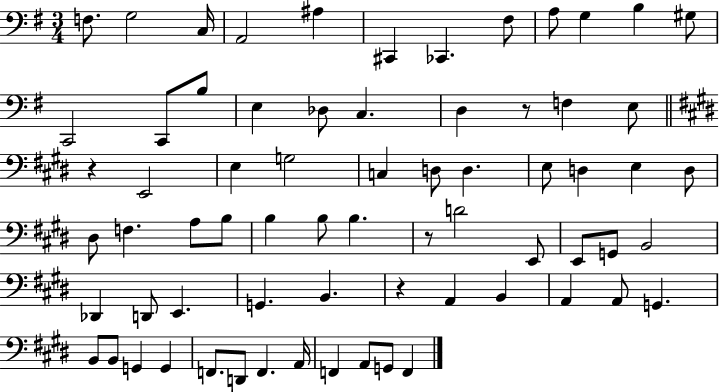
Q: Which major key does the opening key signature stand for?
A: G major